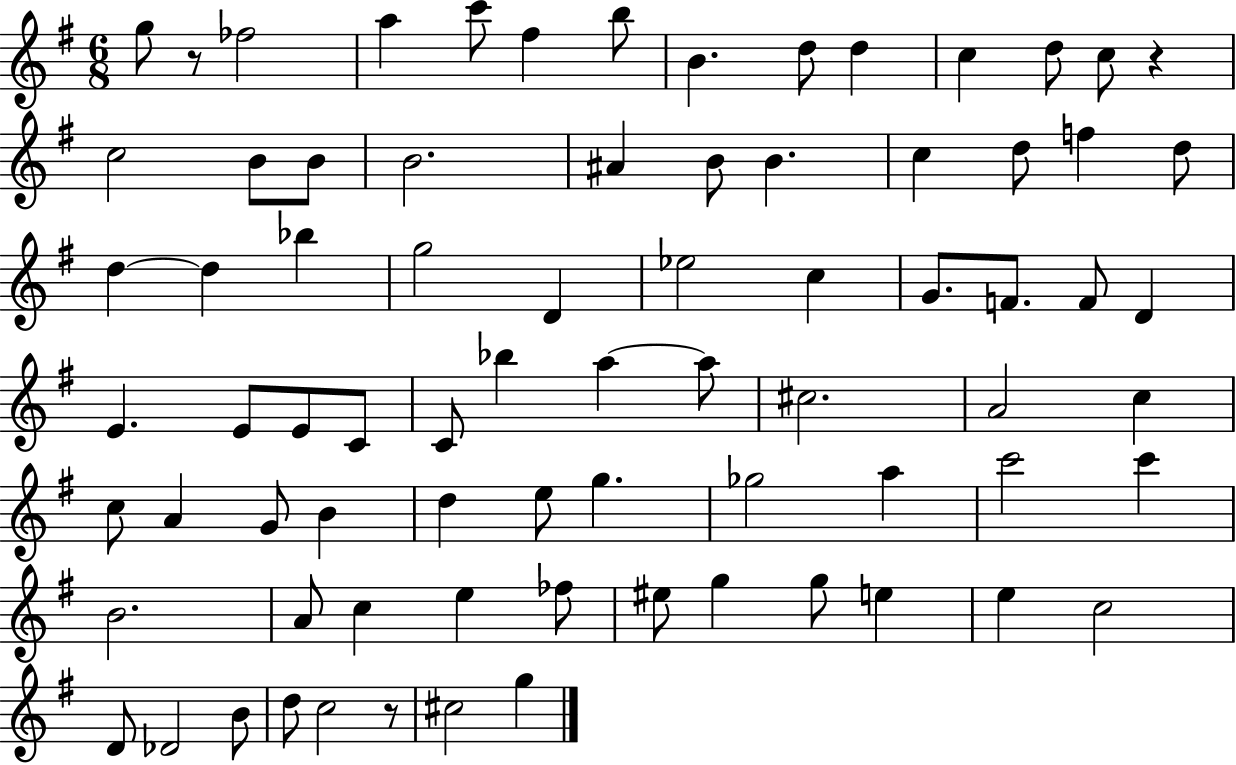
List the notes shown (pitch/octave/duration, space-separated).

G5/e R/e Fb5/h A5/q C6/e F#5/q B5/e B4/q. D5/e D5/q C5/q D5/e C5/e R/q C5/h B4/e B4/e B4/h. A#4/q B4/e B4/q. C5/q D5/e F5/q D5/e D5/q D5/q Bb5/q G5/h D4/q Eb5/h C5/q G4/e. F4/e. F4/e D4/q E4/q. E4/e E4/e C4/e C4/e Bb5/q A5/q A5/e C#5/h. A4/h C5/q C5/e A4/q G4/e B4/q D5/q E5/e G5/q. Gb5/h A5/q C6/h C6/q B4/h. A4/e C5/q E5/q Fb5/e E#5/e G5/q G5/e E5/q E5/q C5/h D4/e Db4/h B4/e D5/e C5/h R/e C#5/h G5/q